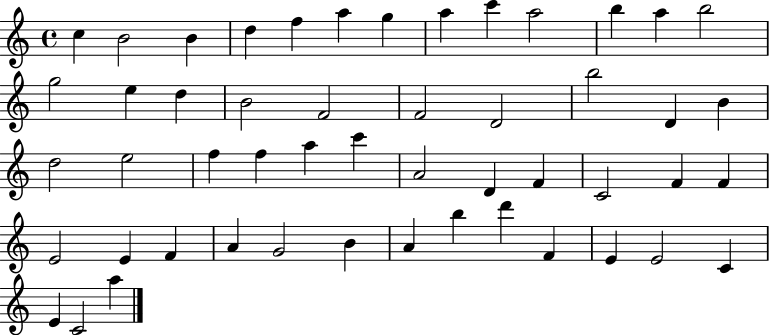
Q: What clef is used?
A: treble